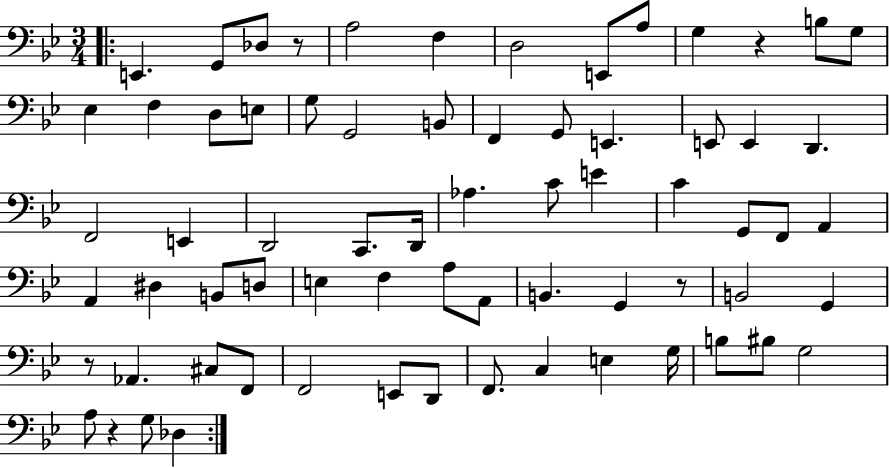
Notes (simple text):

E2/q. G2/e Db3/e R/e A3/h F3/q D3/h E2/e A3/e G3/q R/q B3/e G3/e Eb3/q F3/q D3/e E3/e G3/e G2/h B2/e F2/q G2/e E2/q. E2/e E2/q D2/q. F2/h E2/q D2/h C2/e. D2/s Ab3/q. C4/e E4/q C4/q G2/e F2/e A2/q A2/q D#3/q B2/e D3/e E3/q F3/q A3/e A2/e B2/q. G2/q R/e B2/h G2/q R/e Ab2/q. C#3/e F2/e F2/h E2/e D2/e F2/e. C3/q E3/q G3/s B3/e B#3/e G3/h A3/e R/q G3/e Db3/q